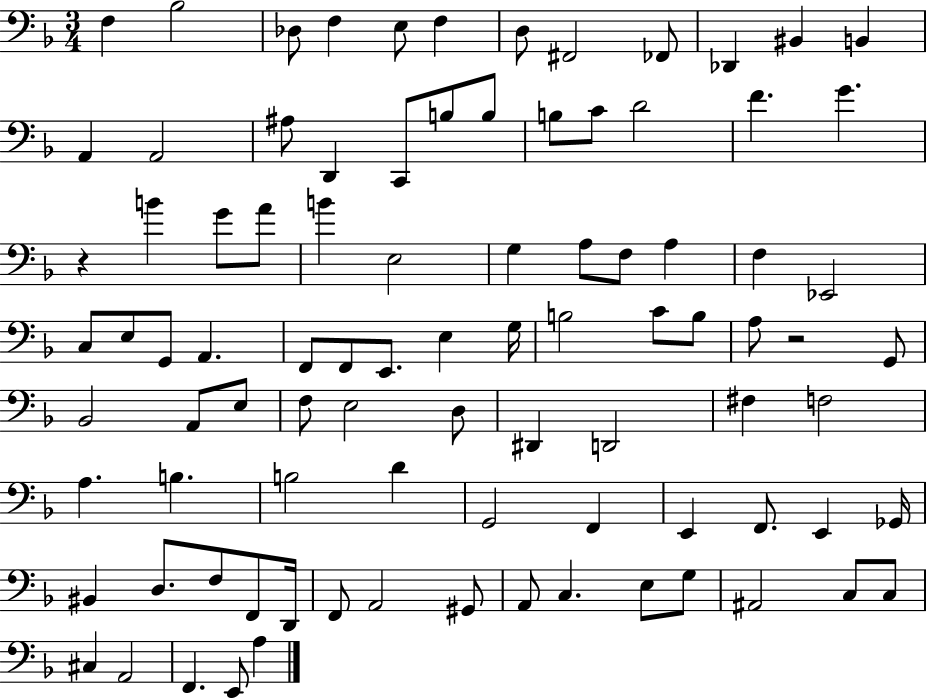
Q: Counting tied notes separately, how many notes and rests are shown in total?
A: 91